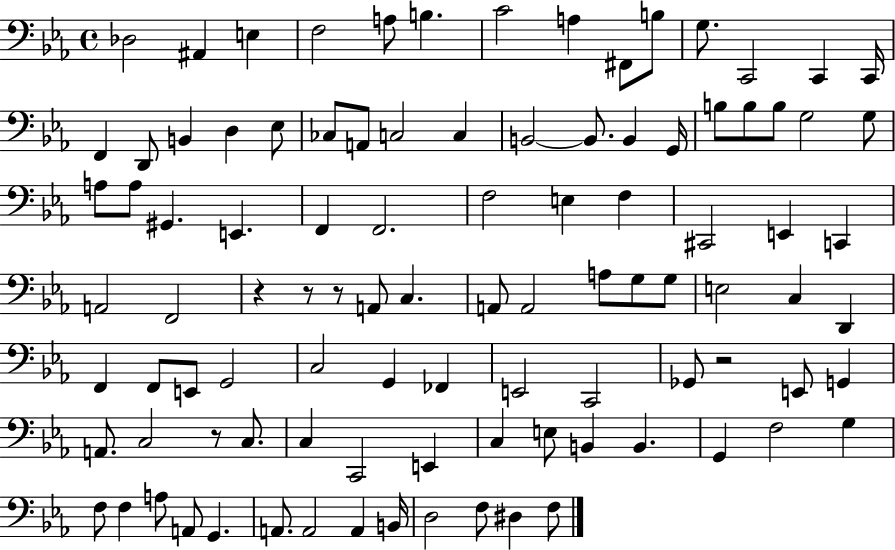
{
  \clef bass
  \time 4/4
  \defaultTimeSignature
  \key ees \major
  des2 ais,4 e4 | f2 a8 b4. | c'2 a4 fis,8 b8 | g8. c,2 c,4 c,16 | \break f,4 d,8 b,4 d4 ees8 | ces8 a,8 c2 c4 | b,2~ b,8. b,4 g,16 | b8 b8 b8 g2 g8 | \break a8 a8 gis,4. e,4. | f,4 f,2. | f2 e4 f4 | cis,2 e,4 c,4 | \break a,2 f,2 | r4 r8 r8 a,8 c4. | a,8 a,2 a8 g8 g8 | e2 c4 d,4 | \break f,4 f,8 e,8 g,2 | c2 g,4 fes,4 | e,2 c,2 | ges,8 r2 e,8 g,4 | \break a,8. c2 r8 c8. | c4 c,2 e,4 | c4 e8 b,4 b,4. | g,4 f2 g4 | \break f8 f4 a8 a,8 g,4. | a,8. a,2 a,4 b,16 | d2 f8 dis4 f8 | \bar "|."
}